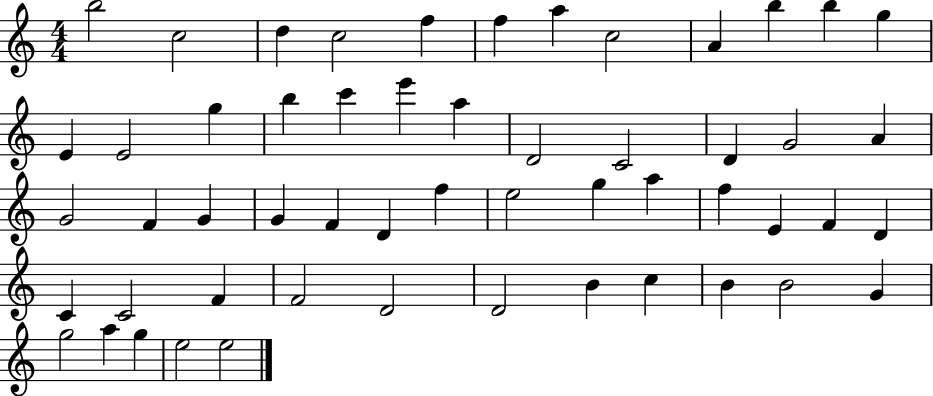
B5/h C5/h D5/q C5/h F5/q F5/q A5/q C5/h A4/q B5/q B5/q G5/q E4/q E4/h G5/q B5/q C6/q E6/q A5/q D4/h C4/h D4/q G4/h A4/q G4/h F4/q G4/q G4/q F4/q D4/q F5/q E5/h G5/q A5/q F5/q E4/q F4/q D4/q C4/q C4/h F4/q F4/h D4/h D4/h B4/q C5/q B4/q B4/h G4/q G5/h A5/q G5/q E5/h E5/h